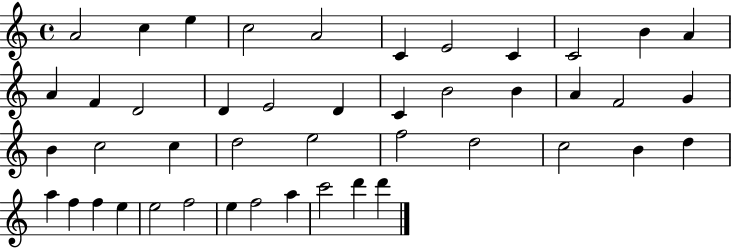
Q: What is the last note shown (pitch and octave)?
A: D6